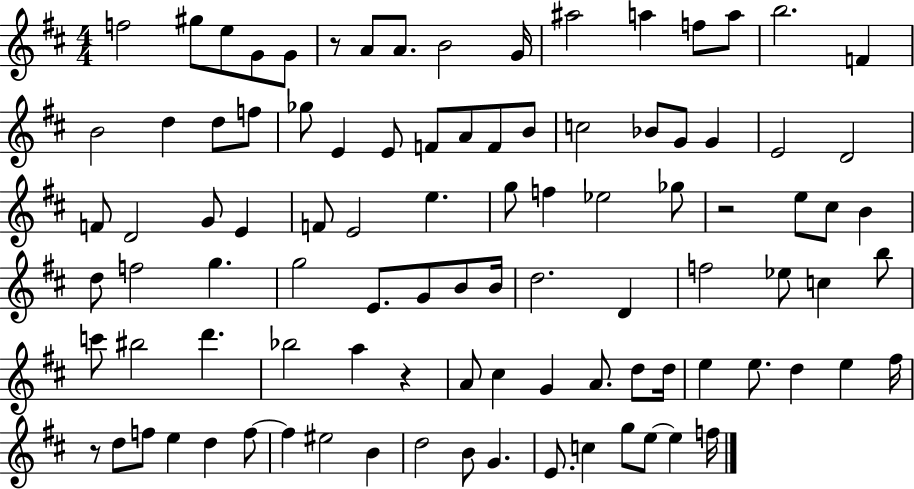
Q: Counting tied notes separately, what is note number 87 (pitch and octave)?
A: G4